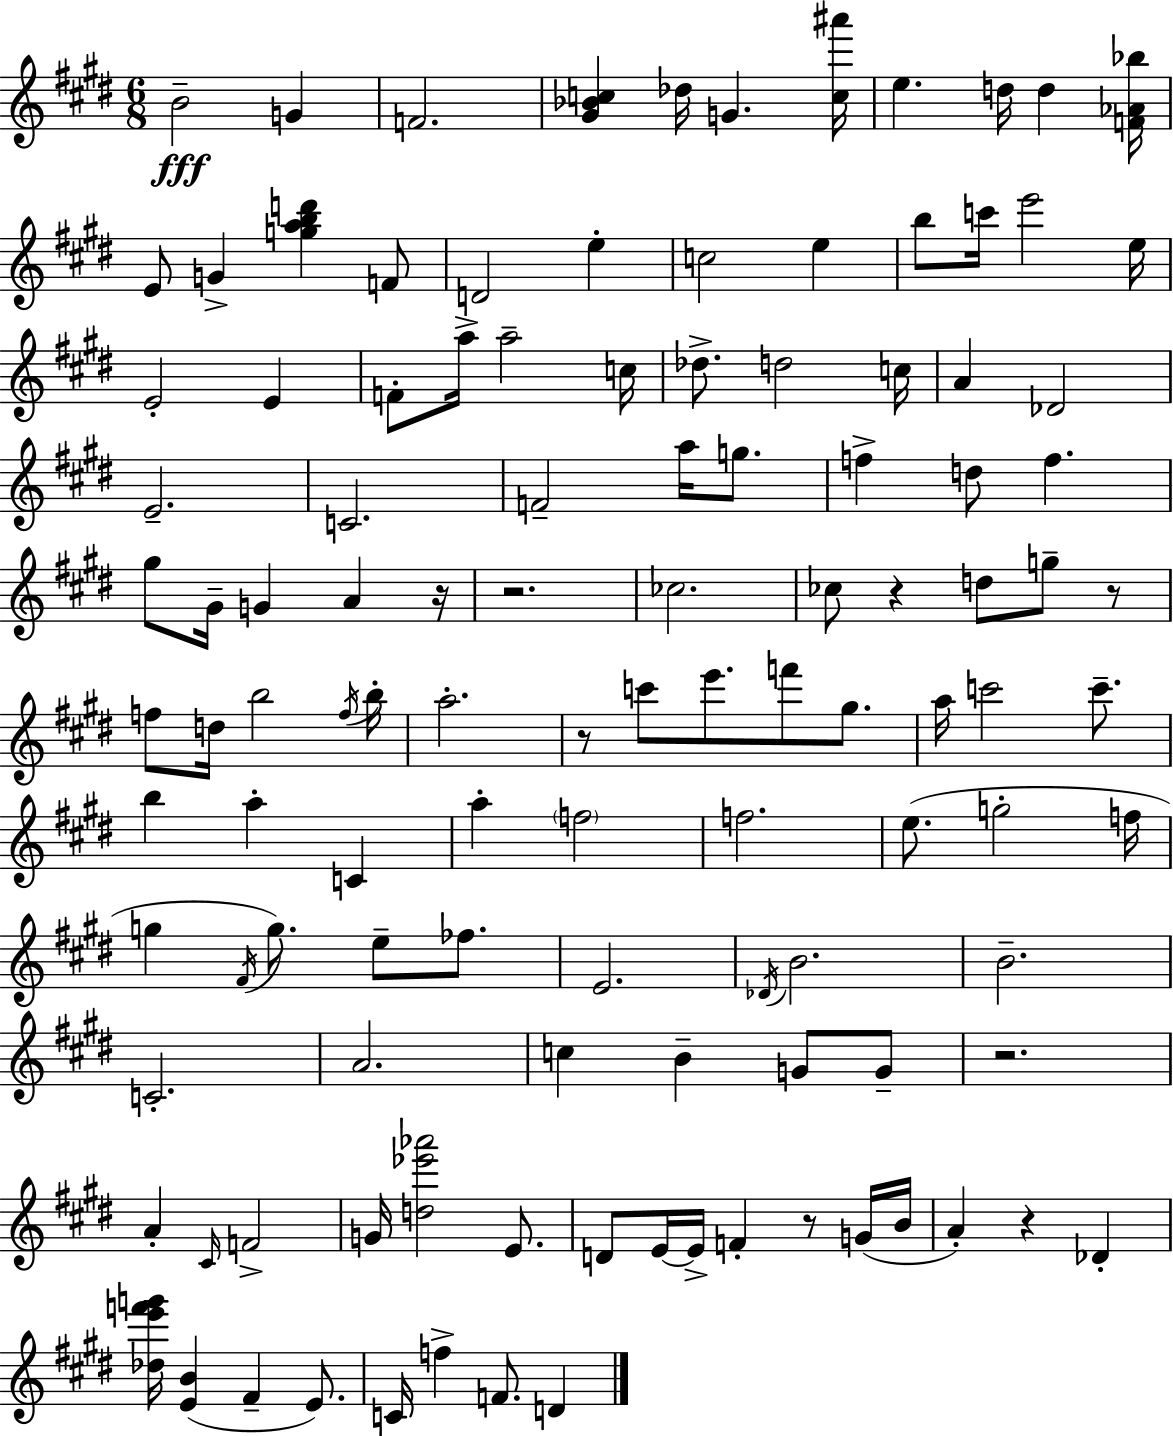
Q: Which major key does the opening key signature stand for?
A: E major